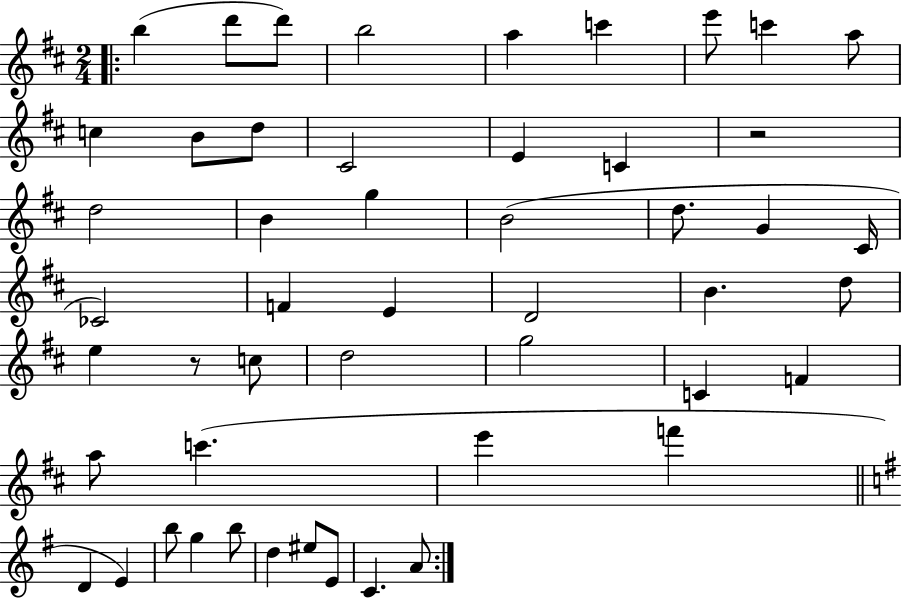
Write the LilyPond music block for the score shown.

{
  \clef treble
  \numericTimeSignature
  \time 2/4
  \key d \major
  \repeat volta 2 { \bar ".|:" b''4( d'''8 d'''8) | b''2 | a''4 c'''4 | e'''8 c'''4 a''8 | \break c''4 b'8 d''8 | cis'2 | e'4 c'4 | r2 | \break d''2 | b'4 g''4 | b'2( | d''8. g'4 cis'16 | \break ces'2) | f'4 e'4 | d'2 | b'4. d''8 | \break e''4 r8 c''8 | d''2 | g''2 | c'4 f'4 | \break a''8 c'''4.( | e'''4 f'''4 | \bar "||" \break \key e \minor d'4 e'4) | b''8 g''4 b''8 | d''4 eis''8 e'8 | c'4. a'8 | \break }
}